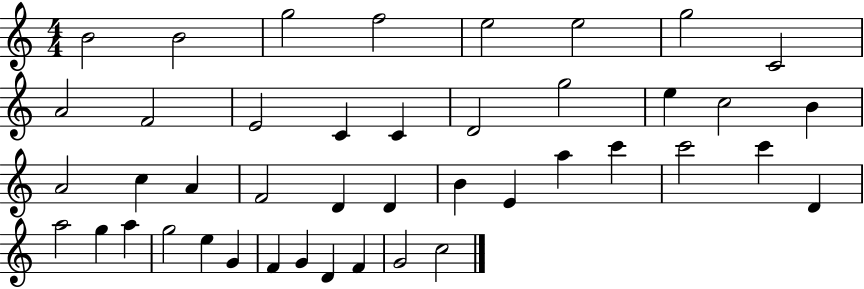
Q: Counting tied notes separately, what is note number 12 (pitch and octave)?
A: C4